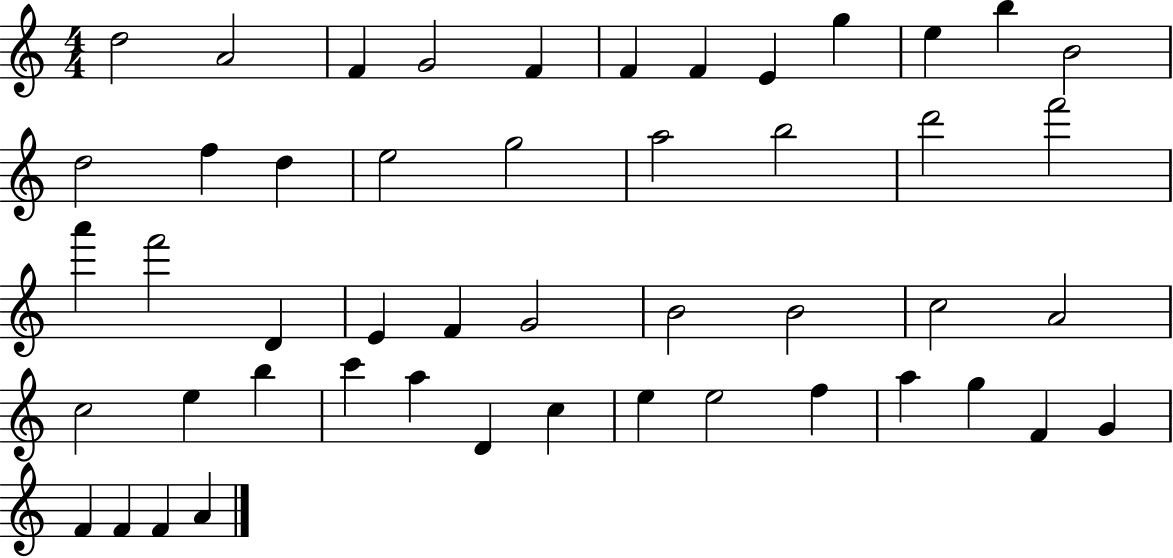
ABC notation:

X:1
T:
M:4/4
L:1/8
K:C
d4 A4 | F2 G4 F2 | F2 F2 E2 g2 | e2 b2 B4 |
d4 f2 d2 | e4 g4 | a4 b4 | d'4 f'4 |
a'2 f'4 D2 | E2 F2 G4 | B4 B4 | c4 A4 |
c4 e2 b2 | c'2 a2 D2 c2 | e2 e4 f2 | a2 g2 F2 G2 |
F2 F2 F2 A2 |]